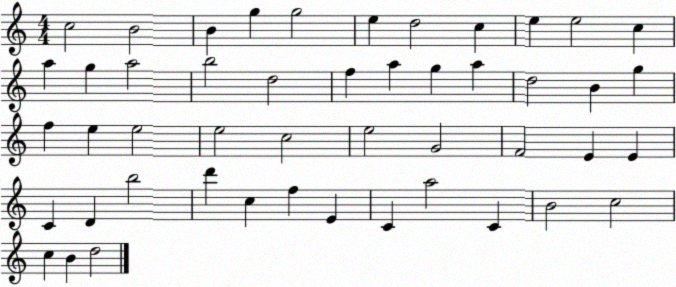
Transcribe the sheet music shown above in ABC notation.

X:1
T:
M:4/4
L:1/8
K:C
c4 B4 | B2 g2 g4 | e2 d4 c2 | e2 e4 c2 |
a2 g2 a4 | b4 d4 | f2 a2 g2 a2 | d4 B2 g2 |
f2 e2 e4 | e4 c4 | e4 G4 | F4 E2 E2 |
C2 D2 b4 | d'2 c2 f2 E2 | C2 a4 C2 | B4 c4 |
c2 B2 d4 |]